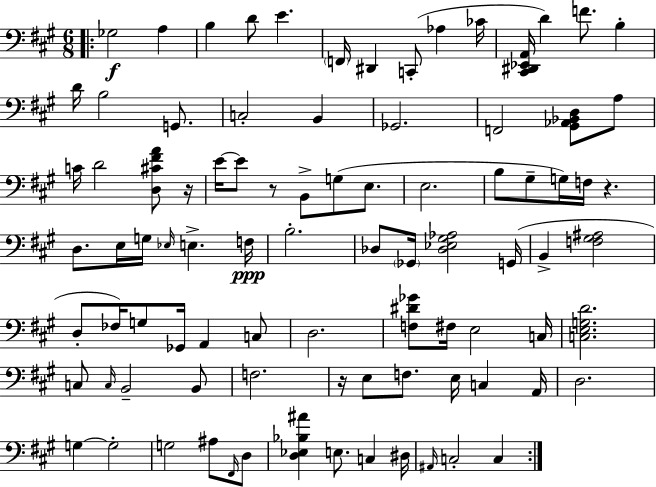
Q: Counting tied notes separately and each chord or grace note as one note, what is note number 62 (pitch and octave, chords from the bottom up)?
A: C3